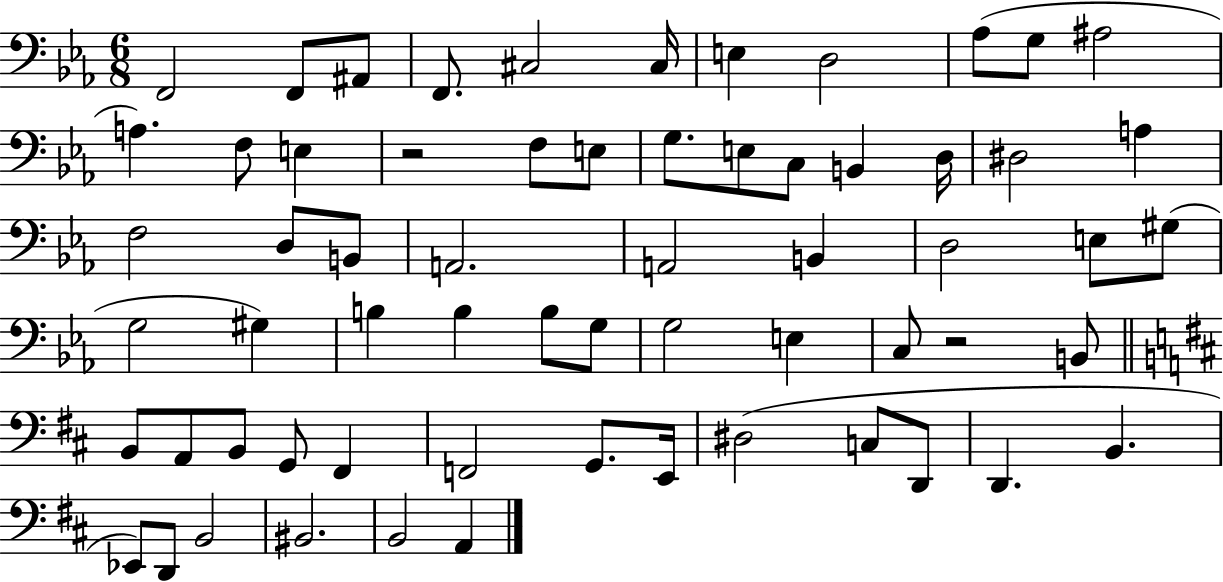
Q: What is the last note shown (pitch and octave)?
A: A2